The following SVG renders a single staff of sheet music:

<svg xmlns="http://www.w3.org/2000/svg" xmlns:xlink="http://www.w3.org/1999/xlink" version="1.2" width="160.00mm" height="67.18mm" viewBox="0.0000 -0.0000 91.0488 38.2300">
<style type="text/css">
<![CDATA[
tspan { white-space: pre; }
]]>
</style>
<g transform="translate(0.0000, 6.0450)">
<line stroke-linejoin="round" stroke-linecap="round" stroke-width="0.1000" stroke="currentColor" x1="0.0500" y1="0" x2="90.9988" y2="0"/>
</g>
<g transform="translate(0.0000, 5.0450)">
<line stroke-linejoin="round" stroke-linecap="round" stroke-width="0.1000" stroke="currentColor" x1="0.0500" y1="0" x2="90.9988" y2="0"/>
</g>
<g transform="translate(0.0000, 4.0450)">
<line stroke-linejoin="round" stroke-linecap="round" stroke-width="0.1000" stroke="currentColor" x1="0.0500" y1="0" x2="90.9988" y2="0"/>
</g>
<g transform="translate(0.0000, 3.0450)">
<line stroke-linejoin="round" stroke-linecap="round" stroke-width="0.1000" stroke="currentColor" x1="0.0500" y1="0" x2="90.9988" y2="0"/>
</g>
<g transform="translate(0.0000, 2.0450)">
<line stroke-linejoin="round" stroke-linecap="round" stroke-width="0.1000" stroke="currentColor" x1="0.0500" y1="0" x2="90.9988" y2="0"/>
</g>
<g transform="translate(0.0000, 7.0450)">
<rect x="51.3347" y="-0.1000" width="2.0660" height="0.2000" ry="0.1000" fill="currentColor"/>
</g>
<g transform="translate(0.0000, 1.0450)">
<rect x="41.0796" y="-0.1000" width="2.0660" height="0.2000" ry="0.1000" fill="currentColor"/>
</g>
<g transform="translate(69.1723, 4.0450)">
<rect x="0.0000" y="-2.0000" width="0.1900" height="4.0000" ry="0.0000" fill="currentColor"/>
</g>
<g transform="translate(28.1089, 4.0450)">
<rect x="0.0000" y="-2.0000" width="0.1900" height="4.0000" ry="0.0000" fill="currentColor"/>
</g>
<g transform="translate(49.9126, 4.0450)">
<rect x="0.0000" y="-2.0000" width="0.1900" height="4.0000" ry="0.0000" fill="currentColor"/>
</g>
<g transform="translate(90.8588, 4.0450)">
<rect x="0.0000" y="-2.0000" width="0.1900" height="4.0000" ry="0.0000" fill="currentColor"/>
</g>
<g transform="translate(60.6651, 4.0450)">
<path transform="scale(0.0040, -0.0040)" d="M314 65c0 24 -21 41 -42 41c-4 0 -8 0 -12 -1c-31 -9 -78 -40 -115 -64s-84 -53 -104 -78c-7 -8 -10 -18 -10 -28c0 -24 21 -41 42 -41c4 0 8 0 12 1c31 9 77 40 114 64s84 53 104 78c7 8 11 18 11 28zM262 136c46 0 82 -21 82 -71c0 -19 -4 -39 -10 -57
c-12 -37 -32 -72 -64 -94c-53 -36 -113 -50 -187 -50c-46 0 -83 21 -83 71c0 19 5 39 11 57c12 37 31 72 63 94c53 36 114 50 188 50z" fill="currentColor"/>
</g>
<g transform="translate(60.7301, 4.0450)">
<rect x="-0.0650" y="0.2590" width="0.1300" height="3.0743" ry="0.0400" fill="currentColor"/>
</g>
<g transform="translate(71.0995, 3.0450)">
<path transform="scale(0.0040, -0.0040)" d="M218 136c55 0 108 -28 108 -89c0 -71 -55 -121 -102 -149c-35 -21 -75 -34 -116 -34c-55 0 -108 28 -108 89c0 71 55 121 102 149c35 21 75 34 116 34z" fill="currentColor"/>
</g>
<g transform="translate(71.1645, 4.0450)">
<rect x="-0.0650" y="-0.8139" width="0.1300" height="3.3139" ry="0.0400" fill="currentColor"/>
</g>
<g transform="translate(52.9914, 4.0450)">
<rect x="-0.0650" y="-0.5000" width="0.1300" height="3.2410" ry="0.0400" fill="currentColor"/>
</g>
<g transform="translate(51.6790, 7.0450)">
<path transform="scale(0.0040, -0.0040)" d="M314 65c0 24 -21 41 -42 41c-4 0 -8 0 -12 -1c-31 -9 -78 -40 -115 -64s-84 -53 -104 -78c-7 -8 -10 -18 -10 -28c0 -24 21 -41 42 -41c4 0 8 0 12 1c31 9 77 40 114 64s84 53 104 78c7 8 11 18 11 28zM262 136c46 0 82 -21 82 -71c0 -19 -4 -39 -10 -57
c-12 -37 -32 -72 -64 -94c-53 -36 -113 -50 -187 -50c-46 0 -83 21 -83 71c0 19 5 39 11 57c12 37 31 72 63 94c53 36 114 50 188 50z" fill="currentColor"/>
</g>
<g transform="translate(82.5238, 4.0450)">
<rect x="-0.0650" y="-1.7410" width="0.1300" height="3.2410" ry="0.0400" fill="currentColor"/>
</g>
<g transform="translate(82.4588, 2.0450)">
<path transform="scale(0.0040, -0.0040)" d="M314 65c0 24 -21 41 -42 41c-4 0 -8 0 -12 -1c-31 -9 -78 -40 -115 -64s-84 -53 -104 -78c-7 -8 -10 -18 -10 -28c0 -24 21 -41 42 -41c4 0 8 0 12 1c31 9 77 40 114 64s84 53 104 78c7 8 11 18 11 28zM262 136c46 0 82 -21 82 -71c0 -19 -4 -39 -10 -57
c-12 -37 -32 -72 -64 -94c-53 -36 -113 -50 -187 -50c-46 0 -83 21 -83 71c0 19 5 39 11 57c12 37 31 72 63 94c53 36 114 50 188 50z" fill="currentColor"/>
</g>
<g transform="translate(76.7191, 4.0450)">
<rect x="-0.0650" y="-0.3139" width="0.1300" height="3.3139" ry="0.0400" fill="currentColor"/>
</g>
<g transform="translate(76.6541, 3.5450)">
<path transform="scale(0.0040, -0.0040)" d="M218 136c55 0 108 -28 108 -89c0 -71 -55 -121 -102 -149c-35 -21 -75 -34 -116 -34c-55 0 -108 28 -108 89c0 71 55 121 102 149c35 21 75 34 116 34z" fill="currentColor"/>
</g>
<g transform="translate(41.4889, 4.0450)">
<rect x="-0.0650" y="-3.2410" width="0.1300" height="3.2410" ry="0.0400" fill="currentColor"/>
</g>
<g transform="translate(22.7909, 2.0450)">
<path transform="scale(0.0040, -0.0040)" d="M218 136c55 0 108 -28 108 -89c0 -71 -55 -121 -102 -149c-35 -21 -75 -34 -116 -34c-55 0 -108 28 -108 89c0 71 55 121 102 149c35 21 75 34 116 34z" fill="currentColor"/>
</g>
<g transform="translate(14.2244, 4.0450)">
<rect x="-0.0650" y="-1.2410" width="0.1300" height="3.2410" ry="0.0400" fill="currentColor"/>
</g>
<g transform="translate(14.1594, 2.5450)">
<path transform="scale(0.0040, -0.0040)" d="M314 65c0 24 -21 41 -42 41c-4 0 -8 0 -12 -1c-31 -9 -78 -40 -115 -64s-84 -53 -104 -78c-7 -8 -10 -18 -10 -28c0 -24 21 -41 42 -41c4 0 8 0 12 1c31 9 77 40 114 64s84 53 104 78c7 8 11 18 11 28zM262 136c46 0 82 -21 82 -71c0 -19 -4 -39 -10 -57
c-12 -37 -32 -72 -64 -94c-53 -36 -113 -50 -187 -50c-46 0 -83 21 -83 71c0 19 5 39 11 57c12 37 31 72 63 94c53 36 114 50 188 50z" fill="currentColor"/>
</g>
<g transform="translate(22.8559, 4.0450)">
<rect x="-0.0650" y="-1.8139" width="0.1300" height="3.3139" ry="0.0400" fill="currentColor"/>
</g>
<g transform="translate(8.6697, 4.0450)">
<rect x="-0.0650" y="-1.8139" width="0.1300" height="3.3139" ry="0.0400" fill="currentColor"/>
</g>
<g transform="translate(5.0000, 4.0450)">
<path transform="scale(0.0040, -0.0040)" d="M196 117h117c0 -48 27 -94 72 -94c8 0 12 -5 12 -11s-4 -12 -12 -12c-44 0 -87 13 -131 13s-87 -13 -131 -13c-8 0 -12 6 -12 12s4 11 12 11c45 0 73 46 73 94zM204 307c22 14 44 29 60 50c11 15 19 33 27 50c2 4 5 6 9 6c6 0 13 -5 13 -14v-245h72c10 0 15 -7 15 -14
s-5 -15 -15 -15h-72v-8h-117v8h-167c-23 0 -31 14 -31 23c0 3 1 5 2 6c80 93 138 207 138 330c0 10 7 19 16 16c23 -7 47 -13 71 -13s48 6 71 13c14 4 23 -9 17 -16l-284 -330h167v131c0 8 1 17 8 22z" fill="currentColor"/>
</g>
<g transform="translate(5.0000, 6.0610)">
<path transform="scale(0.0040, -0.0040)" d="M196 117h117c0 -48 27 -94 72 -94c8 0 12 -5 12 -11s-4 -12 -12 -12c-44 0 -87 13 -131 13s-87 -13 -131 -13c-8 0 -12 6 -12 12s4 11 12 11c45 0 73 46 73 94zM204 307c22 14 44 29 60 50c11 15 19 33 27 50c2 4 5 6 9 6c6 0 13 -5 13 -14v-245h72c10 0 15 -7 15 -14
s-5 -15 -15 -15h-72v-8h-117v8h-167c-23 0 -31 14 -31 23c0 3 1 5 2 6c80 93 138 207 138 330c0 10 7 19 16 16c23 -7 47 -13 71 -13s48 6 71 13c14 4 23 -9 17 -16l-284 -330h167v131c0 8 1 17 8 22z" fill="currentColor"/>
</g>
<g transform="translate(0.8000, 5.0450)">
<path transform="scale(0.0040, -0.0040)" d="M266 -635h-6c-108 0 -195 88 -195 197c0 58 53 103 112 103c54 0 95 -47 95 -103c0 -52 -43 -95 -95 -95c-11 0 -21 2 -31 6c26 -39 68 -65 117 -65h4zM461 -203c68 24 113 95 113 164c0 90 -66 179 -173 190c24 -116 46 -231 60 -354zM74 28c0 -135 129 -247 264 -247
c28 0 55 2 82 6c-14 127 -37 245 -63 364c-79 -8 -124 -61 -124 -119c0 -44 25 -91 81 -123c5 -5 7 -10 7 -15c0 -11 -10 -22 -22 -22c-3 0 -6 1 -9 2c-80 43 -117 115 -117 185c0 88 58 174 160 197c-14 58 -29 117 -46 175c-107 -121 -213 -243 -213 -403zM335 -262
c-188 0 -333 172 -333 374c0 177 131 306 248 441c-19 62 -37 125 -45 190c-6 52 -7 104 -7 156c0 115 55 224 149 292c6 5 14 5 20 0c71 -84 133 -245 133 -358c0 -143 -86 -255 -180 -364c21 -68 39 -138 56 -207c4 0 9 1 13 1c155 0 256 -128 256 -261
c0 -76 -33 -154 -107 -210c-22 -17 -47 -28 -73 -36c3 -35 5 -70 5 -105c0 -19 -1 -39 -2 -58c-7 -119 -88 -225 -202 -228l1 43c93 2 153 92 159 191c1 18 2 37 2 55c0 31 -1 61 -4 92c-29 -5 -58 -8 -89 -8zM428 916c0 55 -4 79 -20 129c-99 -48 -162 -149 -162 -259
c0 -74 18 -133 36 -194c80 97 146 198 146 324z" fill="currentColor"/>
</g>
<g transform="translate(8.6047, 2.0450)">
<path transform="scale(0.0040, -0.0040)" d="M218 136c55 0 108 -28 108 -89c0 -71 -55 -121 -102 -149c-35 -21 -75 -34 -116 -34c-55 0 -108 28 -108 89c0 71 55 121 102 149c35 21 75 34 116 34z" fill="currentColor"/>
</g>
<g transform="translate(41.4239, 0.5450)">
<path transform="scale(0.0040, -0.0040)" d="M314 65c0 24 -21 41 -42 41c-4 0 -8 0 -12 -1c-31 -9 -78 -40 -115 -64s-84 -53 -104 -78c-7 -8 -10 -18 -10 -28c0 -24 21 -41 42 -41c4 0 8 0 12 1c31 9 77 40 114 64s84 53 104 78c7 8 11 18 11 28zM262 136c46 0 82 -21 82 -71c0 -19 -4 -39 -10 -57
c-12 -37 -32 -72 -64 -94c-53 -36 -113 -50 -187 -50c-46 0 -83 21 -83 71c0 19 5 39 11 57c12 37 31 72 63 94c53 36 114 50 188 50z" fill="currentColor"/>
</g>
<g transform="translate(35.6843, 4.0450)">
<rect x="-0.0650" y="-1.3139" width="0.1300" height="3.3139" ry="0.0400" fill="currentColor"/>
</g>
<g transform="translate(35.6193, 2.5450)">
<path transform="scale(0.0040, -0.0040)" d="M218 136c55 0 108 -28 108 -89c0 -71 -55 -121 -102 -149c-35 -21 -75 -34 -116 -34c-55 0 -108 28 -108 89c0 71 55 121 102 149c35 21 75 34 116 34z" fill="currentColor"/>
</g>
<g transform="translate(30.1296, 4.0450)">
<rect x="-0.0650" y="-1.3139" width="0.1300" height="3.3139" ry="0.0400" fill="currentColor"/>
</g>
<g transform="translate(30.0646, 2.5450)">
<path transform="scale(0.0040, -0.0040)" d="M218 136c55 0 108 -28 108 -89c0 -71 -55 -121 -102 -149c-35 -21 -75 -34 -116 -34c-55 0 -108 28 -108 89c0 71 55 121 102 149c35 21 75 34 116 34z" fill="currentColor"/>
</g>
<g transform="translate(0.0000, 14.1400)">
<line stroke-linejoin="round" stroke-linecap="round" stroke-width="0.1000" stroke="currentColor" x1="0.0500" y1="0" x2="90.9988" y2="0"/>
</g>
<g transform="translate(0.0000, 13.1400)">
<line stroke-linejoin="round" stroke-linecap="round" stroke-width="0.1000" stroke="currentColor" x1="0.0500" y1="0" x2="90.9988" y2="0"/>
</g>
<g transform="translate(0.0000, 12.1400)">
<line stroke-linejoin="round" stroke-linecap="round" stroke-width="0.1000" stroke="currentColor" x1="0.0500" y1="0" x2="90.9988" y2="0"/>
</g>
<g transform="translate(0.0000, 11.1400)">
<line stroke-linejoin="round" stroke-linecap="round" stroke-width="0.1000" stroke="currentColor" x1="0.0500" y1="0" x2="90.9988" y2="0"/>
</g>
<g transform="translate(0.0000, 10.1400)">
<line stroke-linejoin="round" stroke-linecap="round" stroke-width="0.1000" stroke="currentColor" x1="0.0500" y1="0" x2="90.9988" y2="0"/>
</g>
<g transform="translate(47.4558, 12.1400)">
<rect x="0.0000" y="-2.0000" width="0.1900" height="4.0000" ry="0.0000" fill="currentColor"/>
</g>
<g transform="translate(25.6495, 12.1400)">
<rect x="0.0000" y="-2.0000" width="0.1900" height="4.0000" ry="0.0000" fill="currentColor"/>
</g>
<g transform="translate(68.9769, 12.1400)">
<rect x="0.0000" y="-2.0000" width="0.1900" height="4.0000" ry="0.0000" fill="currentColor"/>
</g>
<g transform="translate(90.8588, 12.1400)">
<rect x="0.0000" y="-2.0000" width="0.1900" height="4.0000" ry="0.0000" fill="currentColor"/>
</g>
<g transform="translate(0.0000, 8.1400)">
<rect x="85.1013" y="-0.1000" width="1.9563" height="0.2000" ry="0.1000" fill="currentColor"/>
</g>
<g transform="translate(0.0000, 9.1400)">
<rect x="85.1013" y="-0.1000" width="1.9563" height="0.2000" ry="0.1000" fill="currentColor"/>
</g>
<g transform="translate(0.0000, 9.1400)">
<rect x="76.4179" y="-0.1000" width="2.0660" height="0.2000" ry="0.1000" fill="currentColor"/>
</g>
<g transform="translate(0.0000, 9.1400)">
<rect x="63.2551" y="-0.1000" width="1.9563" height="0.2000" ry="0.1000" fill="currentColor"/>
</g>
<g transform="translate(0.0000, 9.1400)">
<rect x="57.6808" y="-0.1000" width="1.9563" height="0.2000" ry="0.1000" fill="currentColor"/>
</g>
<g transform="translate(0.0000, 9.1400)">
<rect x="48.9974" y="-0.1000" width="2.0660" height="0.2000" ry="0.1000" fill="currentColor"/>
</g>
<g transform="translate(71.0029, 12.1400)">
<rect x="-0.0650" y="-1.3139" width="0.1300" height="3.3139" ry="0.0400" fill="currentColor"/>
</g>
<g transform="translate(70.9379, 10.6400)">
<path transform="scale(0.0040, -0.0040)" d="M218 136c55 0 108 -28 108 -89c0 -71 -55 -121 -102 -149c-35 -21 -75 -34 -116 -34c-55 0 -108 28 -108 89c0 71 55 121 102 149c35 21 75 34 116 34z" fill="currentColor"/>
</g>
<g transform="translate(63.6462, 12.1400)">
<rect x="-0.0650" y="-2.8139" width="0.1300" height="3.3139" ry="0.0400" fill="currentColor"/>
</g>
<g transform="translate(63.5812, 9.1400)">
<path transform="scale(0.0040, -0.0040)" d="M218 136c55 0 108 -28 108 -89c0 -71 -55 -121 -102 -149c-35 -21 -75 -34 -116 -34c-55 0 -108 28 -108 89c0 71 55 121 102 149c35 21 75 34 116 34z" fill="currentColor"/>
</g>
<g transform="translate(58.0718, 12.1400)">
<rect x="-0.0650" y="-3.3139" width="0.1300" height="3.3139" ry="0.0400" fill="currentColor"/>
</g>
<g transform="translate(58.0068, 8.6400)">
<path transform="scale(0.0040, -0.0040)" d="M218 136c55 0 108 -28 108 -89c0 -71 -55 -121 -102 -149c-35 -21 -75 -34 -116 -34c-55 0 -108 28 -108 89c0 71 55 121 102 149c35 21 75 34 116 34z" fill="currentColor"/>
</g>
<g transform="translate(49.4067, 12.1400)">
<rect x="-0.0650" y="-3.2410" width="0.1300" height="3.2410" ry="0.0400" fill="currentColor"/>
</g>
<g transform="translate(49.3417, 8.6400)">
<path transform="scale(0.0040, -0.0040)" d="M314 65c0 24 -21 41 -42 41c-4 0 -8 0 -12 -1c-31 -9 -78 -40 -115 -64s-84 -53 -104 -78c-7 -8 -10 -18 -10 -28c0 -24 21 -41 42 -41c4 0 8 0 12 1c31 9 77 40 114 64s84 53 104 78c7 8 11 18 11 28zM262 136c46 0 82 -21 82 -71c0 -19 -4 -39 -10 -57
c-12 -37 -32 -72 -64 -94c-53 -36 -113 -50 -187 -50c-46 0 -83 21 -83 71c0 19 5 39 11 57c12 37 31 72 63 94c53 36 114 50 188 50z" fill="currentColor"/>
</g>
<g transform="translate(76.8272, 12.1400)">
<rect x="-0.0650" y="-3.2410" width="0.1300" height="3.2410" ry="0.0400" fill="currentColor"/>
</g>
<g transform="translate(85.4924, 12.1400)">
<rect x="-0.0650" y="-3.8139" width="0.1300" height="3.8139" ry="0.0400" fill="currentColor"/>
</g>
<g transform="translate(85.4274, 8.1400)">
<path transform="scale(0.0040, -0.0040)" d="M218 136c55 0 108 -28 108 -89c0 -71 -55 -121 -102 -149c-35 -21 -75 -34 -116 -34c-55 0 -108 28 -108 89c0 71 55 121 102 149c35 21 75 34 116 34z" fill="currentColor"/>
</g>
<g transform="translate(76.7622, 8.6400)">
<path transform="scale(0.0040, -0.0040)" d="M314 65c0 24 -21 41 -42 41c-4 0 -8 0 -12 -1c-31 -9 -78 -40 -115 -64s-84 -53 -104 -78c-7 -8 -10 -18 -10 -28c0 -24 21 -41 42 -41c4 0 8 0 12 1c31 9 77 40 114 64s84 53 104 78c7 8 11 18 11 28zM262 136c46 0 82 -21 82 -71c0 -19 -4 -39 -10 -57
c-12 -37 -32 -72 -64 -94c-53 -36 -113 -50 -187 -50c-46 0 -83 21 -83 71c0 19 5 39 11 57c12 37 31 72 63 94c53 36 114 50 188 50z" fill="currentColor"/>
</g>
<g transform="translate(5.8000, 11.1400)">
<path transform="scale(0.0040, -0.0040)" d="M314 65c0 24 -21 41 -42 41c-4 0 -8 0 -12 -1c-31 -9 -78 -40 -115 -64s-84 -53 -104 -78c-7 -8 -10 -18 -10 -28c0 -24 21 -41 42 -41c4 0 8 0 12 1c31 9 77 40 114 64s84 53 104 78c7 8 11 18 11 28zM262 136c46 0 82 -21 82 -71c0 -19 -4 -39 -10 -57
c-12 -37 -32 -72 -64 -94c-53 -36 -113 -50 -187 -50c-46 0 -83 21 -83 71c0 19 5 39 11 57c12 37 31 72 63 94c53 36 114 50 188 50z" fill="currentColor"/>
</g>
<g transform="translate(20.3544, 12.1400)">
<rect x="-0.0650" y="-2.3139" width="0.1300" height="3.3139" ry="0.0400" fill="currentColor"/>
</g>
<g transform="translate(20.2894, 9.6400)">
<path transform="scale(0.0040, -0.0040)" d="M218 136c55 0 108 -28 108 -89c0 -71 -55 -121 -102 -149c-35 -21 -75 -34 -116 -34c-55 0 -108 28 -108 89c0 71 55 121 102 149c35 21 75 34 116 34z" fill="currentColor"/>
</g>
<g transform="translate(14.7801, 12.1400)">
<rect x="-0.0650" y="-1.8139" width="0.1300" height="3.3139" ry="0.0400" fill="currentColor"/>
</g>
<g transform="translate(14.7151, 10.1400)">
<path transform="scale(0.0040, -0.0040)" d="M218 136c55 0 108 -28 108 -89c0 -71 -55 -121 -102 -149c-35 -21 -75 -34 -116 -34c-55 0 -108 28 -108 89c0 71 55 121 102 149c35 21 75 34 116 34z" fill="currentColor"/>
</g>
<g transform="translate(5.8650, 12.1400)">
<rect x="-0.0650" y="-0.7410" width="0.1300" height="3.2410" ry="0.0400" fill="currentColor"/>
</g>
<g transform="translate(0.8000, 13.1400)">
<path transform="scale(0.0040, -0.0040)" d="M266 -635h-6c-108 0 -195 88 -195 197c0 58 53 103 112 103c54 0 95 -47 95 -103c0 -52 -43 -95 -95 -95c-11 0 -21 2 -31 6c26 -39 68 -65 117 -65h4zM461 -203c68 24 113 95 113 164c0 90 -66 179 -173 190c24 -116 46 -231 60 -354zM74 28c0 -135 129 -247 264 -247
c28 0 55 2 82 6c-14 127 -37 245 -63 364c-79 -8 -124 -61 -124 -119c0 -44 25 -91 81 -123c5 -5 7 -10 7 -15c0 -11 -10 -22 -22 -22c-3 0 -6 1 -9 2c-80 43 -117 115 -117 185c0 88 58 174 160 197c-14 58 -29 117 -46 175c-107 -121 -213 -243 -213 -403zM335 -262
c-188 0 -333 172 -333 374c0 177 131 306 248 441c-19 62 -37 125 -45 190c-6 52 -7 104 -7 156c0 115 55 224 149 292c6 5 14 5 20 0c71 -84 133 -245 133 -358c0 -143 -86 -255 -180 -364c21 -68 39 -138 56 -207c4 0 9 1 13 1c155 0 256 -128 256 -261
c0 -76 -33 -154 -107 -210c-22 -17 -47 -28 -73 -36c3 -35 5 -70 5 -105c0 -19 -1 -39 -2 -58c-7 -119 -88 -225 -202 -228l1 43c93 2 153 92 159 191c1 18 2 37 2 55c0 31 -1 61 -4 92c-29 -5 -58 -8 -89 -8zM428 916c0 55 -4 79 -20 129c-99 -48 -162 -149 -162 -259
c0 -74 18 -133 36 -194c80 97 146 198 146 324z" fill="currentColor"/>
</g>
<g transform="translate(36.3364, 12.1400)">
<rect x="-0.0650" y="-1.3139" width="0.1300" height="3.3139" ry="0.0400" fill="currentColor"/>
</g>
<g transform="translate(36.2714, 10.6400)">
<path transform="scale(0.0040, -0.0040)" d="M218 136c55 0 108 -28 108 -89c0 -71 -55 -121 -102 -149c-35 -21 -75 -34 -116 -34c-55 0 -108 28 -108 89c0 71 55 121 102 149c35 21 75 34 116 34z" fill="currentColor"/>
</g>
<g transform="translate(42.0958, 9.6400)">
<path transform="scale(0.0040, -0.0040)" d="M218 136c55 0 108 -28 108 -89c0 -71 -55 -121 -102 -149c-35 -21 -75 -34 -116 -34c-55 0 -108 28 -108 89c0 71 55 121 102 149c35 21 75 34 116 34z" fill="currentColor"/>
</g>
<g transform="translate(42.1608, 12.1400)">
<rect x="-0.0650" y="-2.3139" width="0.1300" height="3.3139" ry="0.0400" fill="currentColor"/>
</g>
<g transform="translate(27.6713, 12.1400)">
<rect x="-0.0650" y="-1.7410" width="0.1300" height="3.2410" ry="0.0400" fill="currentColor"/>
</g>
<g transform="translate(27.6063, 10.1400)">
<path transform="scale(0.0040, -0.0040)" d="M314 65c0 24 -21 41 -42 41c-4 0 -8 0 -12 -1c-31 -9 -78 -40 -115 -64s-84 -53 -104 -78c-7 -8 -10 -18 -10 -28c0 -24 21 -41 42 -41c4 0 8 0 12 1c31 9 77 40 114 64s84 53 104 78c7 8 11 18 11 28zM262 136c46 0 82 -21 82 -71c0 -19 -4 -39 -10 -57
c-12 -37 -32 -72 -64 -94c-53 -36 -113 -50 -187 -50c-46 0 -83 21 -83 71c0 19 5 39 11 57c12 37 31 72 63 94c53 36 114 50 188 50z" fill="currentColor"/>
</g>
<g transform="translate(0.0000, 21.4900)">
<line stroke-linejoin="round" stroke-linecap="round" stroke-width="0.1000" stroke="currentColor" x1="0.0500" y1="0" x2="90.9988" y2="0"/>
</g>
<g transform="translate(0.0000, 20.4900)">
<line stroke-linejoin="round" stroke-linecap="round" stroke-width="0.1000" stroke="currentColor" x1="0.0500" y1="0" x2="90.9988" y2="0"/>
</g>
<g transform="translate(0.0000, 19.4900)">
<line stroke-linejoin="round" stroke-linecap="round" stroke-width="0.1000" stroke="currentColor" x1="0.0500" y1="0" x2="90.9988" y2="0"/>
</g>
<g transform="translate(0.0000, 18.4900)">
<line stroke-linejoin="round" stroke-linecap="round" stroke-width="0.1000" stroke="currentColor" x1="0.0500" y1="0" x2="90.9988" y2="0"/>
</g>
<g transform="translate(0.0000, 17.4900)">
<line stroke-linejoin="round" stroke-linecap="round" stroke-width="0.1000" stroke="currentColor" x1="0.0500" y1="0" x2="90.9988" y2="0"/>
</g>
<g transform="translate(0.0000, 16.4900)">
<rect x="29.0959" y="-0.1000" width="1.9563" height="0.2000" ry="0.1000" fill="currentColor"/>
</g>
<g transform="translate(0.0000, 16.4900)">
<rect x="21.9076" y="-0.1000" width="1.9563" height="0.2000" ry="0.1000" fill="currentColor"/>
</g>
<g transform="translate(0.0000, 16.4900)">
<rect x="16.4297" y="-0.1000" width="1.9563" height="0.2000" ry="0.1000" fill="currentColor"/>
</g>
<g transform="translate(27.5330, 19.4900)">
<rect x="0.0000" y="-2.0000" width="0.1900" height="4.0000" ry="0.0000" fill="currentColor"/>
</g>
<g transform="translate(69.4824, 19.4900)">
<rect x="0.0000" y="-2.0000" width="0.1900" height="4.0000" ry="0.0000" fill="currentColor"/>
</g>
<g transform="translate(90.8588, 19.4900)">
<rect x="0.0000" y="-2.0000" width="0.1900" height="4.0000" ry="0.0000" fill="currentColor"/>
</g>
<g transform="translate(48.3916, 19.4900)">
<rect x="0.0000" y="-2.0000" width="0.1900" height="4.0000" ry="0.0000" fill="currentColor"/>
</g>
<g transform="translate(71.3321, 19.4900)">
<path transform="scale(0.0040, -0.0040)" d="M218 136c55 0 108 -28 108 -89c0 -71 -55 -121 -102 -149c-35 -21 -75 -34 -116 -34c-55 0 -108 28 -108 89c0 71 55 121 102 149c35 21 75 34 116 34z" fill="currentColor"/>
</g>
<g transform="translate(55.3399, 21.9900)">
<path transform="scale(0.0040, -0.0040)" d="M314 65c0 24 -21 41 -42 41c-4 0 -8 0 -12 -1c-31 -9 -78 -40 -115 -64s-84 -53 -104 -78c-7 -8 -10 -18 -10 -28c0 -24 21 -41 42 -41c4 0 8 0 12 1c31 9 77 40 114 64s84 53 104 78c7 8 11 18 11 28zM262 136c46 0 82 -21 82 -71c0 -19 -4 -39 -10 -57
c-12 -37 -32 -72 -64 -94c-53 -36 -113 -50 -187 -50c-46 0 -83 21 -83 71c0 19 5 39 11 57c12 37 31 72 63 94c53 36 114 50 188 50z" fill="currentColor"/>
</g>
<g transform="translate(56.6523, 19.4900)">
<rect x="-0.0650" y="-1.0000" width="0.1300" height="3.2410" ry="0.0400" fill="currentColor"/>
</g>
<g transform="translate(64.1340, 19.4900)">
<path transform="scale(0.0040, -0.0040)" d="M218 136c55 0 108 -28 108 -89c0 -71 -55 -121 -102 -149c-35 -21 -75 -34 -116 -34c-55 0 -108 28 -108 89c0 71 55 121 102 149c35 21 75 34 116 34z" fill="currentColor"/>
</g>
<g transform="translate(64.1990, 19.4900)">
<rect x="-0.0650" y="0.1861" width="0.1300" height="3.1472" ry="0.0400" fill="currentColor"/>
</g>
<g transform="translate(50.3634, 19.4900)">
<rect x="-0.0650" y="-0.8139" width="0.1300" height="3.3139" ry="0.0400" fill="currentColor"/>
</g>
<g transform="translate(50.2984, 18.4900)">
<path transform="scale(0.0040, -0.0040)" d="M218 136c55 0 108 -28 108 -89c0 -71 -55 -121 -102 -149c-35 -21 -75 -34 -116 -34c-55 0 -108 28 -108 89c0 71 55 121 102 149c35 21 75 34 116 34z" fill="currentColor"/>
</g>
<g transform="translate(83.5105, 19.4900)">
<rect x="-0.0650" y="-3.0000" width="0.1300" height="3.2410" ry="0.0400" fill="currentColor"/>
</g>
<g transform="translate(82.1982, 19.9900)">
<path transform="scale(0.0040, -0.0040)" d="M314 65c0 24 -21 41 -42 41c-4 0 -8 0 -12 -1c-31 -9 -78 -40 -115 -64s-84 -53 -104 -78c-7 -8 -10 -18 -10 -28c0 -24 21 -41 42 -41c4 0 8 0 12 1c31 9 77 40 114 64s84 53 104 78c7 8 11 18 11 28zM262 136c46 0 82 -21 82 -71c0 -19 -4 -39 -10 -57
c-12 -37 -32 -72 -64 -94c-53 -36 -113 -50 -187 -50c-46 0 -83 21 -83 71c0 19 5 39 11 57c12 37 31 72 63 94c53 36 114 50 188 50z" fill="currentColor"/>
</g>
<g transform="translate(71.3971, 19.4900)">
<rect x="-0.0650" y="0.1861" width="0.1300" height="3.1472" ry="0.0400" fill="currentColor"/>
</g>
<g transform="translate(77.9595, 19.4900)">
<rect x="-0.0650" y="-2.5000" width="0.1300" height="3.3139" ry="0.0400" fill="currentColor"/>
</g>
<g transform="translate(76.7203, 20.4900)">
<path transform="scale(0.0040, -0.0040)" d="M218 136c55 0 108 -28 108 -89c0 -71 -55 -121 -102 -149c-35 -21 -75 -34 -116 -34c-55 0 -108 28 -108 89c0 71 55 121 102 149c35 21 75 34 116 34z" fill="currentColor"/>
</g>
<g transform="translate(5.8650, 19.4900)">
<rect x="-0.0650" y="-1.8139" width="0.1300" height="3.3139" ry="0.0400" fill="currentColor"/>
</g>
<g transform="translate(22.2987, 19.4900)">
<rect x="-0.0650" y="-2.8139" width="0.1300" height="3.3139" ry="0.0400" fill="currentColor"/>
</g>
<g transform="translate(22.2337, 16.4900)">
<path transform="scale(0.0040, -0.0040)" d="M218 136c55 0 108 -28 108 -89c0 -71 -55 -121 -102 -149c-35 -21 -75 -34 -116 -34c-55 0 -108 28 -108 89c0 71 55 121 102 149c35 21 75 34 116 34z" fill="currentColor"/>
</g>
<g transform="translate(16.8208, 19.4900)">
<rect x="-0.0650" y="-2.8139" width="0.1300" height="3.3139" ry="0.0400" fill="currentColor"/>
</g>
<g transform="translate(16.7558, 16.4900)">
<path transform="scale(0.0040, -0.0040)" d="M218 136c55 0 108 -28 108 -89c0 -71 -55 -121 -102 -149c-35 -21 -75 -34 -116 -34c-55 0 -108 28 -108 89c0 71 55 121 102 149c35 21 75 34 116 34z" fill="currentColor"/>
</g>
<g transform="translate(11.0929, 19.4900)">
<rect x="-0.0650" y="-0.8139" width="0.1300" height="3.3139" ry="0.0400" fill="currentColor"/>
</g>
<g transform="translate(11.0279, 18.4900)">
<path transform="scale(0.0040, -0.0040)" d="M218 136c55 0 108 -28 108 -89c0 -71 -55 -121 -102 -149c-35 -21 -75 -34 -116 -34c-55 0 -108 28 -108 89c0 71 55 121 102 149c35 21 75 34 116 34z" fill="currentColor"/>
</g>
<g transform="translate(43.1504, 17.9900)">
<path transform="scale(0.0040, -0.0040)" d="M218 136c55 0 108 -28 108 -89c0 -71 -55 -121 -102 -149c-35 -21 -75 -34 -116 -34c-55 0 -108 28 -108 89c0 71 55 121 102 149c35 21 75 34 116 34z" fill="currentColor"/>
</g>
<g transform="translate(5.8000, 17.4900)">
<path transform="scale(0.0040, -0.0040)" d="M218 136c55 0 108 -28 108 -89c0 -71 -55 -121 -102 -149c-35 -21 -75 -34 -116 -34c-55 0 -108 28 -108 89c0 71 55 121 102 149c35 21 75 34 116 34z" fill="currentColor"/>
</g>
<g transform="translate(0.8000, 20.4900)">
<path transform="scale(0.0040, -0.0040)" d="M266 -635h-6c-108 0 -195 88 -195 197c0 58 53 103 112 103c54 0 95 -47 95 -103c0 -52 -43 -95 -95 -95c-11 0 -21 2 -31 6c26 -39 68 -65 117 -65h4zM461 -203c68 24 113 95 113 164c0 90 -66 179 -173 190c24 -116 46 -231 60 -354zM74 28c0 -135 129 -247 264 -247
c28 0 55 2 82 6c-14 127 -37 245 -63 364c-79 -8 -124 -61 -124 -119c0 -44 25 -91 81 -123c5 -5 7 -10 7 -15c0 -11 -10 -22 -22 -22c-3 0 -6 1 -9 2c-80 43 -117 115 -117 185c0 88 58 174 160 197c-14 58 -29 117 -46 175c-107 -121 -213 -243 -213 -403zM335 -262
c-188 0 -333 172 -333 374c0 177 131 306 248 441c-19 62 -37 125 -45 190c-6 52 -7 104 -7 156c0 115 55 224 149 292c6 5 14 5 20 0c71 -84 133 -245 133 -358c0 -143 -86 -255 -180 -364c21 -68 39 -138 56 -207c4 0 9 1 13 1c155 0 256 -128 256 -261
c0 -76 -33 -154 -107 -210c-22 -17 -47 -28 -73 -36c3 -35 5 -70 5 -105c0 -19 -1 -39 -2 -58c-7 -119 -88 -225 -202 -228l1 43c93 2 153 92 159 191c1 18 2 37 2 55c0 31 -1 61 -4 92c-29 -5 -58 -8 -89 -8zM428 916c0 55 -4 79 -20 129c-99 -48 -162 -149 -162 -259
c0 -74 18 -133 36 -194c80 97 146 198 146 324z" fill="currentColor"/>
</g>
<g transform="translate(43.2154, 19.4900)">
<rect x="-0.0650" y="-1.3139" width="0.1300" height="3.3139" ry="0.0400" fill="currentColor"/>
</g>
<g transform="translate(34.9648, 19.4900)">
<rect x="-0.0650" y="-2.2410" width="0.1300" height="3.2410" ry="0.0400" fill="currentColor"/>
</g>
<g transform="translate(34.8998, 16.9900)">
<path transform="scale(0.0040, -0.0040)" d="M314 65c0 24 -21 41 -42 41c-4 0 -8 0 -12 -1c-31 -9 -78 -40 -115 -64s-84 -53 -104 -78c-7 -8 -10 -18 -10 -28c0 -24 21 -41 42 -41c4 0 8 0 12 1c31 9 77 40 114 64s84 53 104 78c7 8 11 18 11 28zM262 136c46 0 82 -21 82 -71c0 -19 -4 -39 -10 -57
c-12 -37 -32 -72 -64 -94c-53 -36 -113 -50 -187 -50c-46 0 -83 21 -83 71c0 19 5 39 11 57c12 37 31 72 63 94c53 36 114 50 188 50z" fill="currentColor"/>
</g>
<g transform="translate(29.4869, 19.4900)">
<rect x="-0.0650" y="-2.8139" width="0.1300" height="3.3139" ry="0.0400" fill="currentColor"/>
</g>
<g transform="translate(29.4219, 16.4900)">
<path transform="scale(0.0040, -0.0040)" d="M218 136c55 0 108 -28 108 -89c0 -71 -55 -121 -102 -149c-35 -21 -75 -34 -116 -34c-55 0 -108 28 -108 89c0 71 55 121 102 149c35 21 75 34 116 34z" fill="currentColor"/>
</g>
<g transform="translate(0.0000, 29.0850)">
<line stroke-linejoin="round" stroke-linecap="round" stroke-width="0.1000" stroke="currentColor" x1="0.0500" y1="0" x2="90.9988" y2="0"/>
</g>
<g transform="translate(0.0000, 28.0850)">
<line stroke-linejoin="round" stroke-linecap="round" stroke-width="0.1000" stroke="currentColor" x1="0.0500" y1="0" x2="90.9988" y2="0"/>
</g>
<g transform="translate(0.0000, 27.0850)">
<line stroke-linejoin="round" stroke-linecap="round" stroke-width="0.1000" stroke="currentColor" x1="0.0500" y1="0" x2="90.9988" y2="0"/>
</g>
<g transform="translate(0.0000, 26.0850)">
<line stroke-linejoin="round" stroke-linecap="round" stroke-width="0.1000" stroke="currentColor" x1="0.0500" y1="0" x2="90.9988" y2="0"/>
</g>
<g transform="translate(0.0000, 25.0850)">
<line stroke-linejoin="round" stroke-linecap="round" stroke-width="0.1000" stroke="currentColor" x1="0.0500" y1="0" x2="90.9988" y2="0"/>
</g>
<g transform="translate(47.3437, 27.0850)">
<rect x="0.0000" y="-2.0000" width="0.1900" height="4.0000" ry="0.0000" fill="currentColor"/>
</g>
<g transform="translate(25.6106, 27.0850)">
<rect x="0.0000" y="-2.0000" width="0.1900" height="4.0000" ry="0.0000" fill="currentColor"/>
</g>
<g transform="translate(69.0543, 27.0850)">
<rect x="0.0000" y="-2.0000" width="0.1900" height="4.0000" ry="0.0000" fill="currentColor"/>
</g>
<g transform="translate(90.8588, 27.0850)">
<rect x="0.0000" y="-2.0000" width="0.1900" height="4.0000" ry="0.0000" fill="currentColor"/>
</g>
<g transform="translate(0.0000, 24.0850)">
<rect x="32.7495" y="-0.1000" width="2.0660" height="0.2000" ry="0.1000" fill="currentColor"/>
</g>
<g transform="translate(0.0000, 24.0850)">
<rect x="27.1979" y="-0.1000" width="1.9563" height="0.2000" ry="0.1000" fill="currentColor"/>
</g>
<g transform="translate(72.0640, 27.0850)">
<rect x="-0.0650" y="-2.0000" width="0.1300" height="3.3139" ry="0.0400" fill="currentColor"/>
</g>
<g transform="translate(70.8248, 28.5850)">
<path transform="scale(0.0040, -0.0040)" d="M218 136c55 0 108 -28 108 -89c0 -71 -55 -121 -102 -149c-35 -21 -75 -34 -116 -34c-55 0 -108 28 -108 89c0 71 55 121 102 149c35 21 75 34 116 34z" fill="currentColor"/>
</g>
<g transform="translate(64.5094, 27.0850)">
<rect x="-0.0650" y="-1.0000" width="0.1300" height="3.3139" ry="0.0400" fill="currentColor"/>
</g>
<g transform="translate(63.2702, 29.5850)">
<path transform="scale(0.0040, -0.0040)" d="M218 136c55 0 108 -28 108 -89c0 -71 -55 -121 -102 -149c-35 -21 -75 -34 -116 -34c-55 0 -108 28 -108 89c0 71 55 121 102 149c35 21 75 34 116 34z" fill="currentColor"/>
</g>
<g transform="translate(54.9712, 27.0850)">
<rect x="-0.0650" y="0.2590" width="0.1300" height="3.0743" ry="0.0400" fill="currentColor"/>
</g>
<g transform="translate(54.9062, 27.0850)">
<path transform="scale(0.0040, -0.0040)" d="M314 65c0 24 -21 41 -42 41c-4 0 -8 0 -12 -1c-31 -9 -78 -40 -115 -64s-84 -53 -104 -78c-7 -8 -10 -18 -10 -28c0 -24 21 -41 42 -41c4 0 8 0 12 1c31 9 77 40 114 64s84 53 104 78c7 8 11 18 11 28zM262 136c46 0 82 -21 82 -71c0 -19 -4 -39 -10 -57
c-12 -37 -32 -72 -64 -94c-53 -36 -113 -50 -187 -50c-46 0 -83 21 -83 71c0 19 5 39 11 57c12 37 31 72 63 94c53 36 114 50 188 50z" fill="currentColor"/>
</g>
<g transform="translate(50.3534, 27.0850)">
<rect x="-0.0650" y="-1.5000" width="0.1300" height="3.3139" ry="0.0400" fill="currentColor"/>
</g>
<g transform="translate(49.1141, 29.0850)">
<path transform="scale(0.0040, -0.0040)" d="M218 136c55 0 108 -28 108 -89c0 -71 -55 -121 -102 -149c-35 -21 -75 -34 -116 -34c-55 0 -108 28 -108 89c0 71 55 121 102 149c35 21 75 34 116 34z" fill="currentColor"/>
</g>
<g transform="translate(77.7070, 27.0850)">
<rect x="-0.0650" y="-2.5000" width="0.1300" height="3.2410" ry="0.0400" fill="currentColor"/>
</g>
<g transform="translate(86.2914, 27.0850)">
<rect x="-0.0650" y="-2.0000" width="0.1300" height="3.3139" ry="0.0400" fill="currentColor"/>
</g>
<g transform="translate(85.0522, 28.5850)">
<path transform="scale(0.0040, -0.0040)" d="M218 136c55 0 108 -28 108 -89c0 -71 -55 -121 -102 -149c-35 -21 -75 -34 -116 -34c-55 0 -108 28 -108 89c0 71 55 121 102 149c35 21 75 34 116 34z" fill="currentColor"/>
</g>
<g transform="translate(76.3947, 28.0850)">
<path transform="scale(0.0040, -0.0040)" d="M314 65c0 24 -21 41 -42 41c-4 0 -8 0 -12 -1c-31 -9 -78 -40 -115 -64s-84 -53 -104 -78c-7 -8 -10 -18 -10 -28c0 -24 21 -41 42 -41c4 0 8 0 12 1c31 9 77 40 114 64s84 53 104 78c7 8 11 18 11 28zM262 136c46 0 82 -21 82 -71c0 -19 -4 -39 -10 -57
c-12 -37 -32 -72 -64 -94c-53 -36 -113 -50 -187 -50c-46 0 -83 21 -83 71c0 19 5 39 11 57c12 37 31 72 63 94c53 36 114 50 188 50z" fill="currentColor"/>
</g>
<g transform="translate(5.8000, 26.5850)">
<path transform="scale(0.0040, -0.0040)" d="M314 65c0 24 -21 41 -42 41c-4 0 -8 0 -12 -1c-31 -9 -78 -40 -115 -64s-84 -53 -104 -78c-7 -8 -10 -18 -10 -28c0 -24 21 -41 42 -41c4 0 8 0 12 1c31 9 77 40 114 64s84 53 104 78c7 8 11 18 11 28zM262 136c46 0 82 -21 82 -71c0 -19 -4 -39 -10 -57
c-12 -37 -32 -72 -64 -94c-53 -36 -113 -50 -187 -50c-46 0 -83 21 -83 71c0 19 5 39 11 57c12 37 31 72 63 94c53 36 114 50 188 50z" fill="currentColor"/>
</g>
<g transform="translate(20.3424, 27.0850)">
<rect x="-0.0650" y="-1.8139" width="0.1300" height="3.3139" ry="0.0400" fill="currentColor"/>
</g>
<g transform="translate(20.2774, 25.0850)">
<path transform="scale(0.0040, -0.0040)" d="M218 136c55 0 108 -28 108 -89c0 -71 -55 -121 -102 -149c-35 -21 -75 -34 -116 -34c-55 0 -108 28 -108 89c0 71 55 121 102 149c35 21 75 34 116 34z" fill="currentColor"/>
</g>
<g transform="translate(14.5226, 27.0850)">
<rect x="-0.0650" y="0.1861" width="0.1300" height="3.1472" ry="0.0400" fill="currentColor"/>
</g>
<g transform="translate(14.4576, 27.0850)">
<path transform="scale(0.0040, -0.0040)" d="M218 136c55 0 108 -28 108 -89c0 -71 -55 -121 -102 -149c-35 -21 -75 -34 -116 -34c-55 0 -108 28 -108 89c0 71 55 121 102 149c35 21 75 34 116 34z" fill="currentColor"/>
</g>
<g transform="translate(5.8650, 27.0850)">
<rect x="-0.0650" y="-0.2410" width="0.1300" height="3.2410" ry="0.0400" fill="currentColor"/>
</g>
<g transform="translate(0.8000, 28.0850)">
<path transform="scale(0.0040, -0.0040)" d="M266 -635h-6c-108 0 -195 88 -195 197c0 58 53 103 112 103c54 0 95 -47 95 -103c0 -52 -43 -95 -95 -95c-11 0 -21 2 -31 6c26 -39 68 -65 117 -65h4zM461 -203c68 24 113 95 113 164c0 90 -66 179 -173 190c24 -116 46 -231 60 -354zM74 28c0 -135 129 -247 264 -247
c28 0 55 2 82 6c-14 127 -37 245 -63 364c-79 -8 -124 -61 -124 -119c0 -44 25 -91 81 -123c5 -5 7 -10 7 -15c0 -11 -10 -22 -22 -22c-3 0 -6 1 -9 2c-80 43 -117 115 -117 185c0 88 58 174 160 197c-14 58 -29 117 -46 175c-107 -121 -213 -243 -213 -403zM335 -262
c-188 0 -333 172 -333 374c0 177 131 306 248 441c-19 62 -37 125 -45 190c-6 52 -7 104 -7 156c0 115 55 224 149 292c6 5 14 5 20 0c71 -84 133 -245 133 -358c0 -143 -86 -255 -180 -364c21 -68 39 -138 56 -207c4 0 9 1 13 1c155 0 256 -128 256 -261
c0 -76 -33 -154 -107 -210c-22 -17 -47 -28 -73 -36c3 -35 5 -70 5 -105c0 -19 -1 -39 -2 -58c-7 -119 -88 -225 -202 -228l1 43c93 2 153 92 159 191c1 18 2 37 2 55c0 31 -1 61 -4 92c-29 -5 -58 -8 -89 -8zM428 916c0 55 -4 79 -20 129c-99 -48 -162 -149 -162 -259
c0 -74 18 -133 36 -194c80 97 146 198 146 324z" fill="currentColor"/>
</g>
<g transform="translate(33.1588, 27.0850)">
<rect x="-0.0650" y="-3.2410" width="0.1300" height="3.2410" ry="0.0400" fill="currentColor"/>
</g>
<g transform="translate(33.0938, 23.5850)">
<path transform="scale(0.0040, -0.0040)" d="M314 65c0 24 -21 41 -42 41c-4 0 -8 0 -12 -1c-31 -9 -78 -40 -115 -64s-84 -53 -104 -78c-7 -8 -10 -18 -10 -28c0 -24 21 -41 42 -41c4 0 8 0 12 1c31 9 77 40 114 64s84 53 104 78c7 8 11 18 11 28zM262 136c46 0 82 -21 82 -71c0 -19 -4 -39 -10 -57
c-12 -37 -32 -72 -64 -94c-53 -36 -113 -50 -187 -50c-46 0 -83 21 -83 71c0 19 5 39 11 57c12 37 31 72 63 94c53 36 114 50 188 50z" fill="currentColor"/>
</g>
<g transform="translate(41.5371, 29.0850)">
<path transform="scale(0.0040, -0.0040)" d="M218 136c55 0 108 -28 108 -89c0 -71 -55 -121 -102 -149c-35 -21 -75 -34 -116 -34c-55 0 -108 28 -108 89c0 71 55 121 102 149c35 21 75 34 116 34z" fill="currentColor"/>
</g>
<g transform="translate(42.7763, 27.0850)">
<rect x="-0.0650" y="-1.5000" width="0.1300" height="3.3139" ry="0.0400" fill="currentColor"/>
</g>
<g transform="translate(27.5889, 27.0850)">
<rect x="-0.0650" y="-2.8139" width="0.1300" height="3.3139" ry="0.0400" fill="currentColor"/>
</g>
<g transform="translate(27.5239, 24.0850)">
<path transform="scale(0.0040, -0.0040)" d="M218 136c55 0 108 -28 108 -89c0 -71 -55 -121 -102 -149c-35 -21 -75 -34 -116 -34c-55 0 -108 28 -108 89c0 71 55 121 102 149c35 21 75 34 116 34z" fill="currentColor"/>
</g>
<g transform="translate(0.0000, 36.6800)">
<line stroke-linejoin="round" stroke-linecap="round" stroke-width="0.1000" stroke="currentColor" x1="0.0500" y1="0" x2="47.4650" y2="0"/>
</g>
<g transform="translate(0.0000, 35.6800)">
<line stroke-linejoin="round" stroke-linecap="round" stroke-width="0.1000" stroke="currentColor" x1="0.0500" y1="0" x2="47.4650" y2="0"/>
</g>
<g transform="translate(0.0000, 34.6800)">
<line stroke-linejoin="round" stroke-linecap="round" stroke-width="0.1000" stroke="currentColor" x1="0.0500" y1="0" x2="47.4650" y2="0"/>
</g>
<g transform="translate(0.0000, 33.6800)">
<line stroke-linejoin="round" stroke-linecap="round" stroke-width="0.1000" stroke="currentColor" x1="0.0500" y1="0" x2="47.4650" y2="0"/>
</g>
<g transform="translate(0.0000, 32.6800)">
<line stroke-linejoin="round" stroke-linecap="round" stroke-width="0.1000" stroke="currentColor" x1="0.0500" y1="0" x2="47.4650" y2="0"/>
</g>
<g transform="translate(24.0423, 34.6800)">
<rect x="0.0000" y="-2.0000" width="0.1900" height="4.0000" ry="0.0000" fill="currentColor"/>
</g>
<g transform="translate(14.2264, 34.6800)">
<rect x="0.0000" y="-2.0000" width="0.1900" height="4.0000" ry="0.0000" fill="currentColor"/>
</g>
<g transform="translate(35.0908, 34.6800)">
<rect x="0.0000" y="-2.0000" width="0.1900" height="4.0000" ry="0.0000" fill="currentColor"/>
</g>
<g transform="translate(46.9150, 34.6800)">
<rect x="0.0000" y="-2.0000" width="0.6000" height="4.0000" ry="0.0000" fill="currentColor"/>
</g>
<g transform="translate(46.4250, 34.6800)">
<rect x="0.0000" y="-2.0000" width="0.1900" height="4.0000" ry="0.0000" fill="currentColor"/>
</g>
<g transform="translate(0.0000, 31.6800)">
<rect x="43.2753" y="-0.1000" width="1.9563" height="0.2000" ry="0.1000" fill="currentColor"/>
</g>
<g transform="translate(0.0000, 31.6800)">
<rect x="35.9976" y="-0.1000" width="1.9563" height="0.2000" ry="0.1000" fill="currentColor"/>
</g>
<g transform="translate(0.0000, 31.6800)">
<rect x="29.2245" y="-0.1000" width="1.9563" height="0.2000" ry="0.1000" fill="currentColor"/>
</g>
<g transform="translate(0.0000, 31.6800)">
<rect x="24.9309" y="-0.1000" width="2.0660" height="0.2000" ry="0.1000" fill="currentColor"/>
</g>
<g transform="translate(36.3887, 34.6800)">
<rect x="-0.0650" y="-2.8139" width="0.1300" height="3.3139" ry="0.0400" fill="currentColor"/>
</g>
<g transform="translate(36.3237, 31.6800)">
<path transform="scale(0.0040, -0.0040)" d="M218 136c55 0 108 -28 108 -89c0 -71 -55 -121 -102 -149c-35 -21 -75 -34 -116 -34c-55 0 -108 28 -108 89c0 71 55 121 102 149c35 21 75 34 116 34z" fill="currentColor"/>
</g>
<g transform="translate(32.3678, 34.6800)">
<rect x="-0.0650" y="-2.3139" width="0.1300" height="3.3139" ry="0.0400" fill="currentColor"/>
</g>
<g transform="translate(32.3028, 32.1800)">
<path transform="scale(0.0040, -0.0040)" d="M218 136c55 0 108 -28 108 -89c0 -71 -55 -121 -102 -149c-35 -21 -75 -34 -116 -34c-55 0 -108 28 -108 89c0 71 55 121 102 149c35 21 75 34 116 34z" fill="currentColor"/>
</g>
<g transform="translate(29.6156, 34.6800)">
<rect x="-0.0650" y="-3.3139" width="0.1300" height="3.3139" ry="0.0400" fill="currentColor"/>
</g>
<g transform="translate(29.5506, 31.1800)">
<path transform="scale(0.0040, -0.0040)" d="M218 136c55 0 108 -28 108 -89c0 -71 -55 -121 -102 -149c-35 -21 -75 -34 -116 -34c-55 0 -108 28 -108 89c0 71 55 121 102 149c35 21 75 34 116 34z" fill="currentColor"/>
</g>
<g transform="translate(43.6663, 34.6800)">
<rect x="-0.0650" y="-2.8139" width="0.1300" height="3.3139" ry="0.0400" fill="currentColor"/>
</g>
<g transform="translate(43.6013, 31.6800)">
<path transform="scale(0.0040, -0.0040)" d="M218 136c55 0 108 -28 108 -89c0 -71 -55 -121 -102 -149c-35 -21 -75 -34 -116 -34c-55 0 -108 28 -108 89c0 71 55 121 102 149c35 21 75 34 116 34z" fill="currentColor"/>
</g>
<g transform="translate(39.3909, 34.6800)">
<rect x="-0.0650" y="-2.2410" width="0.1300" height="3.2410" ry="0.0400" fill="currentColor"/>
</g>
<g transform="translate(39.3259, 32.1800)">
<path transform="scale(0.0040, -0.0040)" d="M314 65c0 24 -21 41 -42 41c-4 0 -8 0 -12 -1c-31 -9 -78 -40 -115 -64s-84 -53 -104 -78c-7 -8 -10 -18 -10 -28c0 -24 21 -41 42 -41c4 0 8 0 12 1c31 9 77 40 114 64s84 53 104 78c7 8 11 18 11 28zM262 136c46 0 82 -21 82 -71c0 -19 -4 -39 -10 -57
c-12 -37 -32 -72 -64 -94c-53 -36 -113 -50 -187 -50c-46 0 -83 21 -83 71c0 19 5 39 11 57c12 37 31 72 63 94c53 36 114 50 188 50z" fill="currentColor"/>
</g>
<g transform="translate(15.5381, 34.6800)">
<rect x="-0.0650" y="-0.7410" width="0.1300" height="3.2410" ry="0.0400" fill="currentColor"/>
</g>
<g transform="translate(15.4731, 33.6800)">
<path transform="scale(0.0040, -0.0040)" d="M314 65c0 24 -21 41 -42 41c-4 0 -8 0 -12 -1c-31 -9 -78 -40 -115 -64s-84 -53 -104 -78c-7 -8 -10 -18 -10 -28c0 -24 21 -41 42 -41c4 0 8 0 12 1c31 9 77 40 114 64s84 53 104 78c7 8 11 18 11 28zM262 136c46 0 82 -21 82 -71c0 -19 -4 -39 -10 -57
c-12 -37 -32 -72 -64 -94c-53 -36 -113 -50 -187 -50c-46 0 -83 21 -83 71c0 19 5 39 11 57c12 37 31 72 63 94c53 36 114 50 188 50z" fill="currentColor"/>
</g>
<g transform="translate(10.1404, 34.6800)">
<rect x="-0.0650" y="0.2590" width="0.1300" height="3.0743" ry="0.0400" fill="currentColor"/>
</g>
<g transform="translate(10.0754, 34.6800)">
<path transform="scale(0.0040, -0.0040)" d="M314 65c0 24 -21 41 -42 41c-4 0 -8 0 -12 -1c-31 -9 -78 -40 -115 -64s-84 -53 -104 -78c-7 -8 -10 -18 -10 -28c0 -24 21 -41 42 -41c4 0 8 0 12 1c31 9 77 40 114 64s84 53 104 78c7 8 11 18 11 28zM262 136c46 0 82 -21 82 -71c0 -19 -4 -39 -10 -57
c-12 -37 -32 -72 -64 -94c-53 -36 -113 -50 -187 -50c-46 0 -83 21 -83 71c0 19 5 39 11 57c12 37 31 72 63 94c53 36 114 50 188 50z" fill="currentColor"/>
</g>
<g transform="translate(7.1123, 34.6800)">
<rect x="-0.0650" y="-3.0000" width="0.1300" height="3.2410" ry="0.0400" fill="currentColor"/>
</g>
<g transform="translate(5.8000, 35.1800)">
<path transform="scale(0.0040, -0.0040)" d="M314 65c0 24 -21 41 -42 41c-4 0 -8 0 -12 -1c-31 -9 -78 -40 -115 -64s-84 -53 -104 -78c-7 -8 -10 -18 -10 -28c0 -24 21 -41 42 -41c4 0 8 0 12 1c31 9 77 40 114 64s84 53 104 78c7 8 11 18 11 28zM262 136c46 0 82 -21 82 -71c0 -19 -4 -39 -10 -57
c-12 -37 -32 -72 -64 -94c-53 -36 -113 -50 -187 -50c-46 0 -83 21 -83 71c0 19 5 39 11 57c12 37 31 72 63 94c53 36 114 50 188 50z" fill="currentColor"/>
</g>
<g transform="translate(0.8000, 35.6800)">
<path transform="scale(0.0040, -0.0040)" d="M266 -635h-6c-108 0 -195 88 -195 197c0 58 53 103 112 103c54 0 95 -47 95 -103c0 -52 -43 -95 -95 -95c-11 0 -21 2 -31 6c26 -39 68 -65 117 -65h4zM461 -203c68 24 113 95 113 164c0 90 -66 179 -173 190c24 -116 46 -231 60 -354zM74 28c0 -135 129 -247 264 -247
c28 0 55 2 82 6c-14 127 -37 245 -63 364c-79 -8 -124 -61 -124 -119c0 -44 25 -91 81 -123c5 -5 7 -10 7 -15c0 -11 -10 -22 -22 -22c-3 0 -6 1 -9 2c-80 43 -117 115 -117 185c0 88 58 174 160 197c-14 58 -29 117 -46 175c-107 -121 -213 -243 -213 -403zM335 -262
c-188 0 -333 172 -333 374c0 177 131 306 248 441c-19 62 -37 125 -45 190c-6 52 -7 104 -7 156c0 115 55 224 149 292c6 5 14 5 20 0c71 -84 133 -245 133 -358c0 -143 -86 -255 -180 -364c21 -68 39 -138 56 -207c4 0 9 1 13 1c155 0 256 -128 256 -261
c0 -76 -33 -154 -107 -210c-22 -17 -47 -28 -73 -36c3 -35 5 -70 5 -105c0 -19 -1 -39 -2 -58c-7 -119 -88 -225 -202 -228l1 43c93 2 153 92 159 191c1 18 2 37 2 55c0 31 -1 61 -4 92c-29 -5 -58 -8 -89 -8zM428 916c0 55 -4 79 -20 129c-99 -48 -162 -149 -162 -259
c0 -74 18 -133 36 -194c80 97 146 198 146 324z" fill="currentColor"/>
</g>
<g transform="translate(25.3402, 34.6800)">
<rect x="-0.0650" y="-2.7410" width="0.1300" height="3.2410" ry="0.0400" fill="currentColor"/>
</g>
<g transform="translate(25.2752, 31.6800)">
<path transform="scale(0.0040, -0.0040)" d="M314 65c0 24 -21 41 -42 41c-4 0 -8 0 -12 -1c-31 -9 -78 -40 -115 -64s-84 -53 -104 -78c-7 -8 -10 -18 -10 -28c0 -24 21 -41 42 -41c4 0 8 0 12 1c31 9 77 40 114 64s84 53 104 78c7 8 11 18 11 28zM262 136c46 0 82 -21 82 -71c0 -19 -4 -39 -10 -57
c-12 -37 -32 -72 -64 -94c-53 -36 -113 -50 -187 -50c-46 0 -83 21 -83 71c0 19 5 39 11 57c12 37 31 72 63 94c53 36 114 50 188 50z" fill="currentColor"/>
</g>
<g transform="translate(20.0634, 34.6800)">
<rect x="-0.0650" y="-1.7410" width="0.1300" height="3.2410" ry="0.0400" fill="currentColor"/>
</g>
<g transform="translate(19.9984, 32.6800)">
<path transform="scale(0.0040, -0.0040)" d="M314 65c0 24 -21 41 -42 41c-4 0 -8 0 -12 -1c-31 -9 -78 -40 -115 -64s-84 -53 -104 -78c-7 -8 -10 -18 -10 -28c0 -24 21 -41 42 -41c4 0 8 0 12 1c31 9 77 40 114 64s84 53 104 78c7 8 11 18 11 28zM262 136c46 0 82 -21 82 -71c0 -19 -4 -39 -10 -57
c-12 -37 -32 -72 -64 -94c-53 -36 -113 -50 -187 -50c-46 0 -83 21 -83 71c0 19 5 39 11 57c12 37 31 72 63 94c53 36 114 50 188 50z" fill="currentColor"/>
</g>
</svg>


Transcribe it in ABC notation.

X:1
T:
M:4/4
L:1/8
K:C
f2 e4 f2 | e2 e2 b4 | C4 B4 | d2 c2 f4 |
d4 f2 g2 | f4 e2 g2 | b4 b2 a2 | e2 b4 c'2 |
f2 d2 a2 a2 | a2 g4 e2 | d2 D4 B2 | B2 G2 A4 |
c4 B2 f2 | a2 b4 E2 | E2 B4 D2 | F2 G4 F2 |
A4 B4 | d4 f4 | a4 b2 g2 | a2 g4 a2 |]